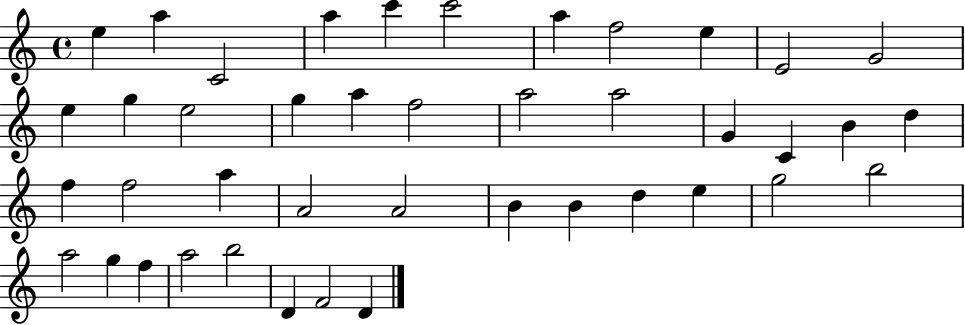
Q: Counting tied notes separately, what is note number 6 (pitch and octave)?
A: C6